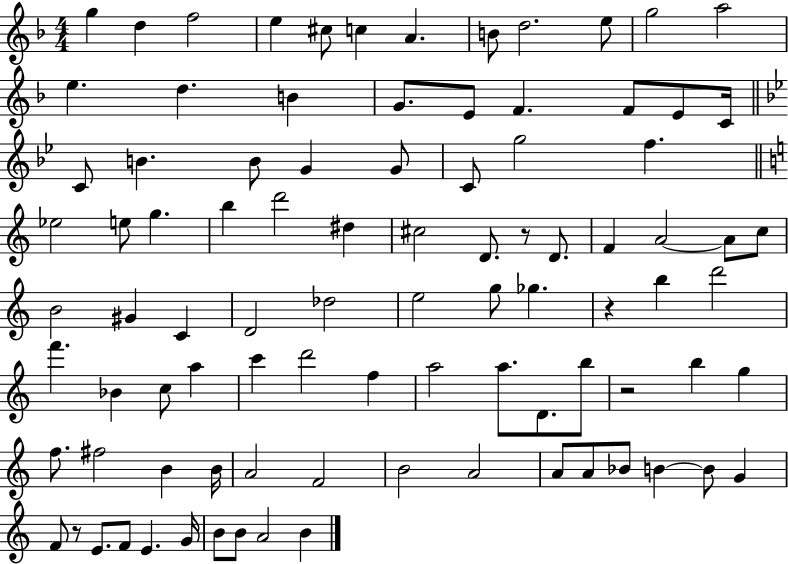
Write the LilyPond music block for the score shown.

{
  \clef treble
  \numericTimeSignature
  \time 4/4
  \key f \major
  g''4 d''4 f''2 | e''4 cis''8 c''4 a'4. | b'8 d''2. e''8 | g''2 a''2 | \break e''4. d''4. b'4 | g'8. e'8 f'4. f'8 e'8 c'16 | \bar "||" \break \key g \minor c'8 b'4. b'8 g'4 g'8 | c'8 g''2 f''4. | \bar "||" \break \key a \minor ees''2 e''8 g''4. | b''4 d'''2 dis''4 | cis''2 d'8. r8 d'8. | f'4 a'2~ a'8 c''8 | \break b'2 gis'4 c'4 | d'2 des''2 | e''2 g''8 ges''4. | r4 b''4 d'''2 | \break f'''4. bes'4 c''8 a''4 | c'''4 d'''2 f''4 | a''2 a''8. d'8. b''8 | r2 b''4 g''4 | \break f''8. fis''2 b'4 b'16 | a'2 f'2 | b'2 a'2 | a'8 a'8 bes'8 b'4~ b'8 g'4 | \break f'8 r8 e'8. f'8 e'4. g'16 | b'8 b'8 a'2 b'4 | \bar "|."
}